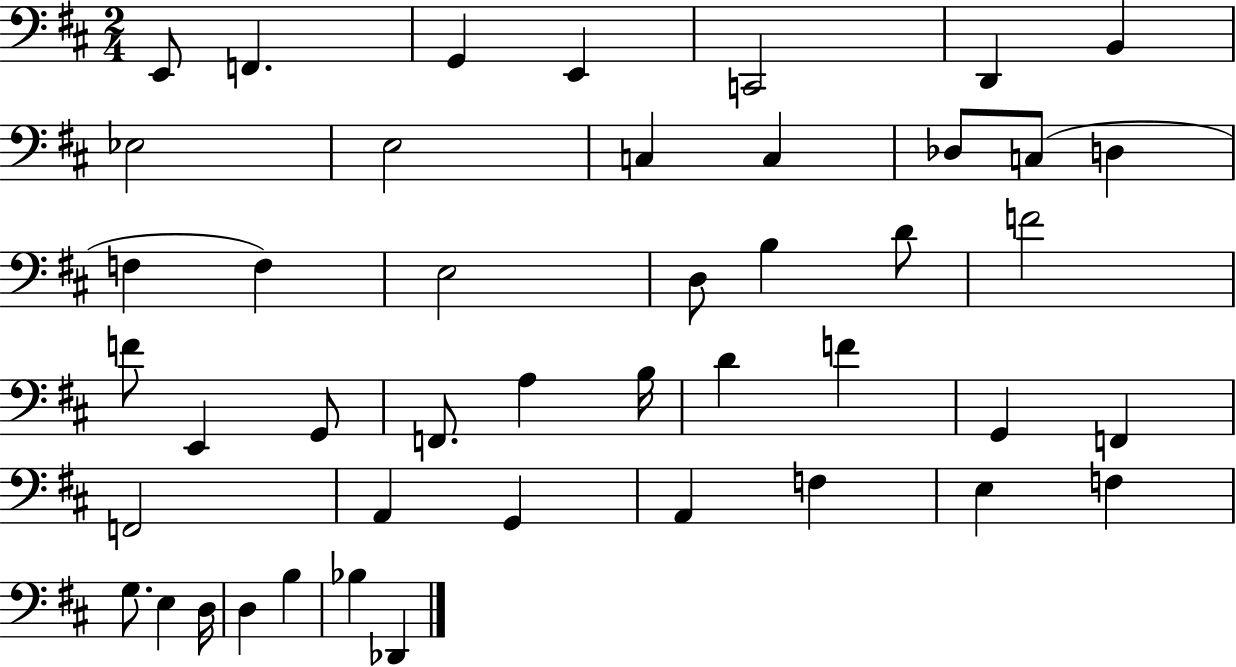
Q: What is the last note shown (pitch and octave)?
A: Db2